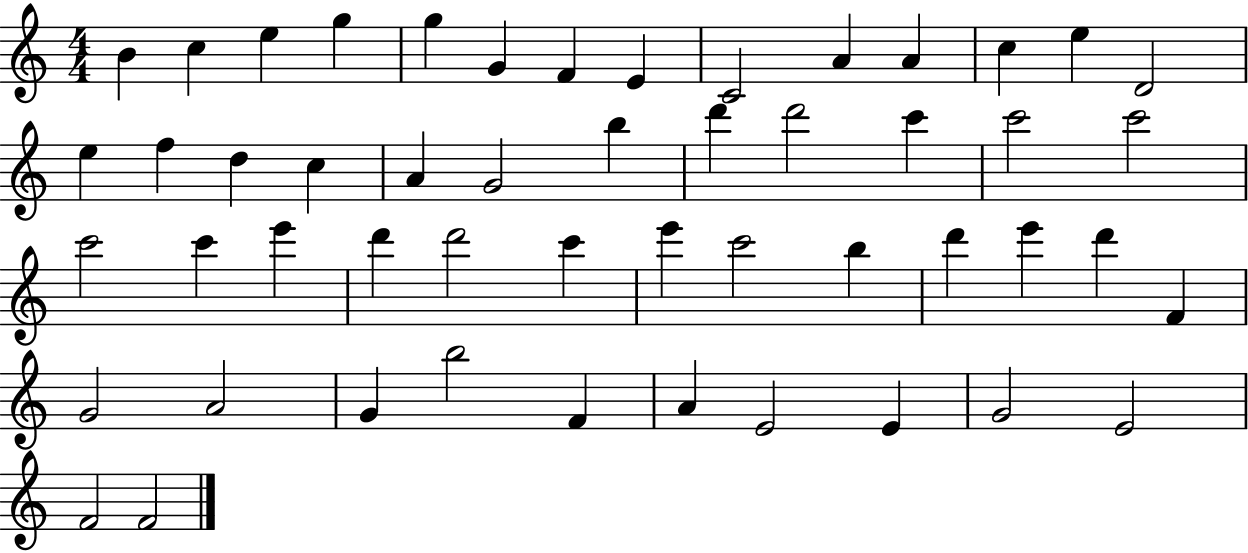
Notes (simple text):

B4/q C5/q E5/q G5/q G5/q G4/q F4/q E4/q C4/h A4/q A4/q C5/q E5/q D4/h E5/q F5/q D5/q C5/q A4/q G4/h B5/q D6/q D6/h C6/q C6/h C6/h C6/h C6/q E6/q D6/q D6/h C6/q E6/q C6/h B5/q D6/q E6/q D6/q F4/q G4/h A4/h G4/q B5/h F4/q A4/q E4/h E4/q G4/h E4/h F4/h F4/h